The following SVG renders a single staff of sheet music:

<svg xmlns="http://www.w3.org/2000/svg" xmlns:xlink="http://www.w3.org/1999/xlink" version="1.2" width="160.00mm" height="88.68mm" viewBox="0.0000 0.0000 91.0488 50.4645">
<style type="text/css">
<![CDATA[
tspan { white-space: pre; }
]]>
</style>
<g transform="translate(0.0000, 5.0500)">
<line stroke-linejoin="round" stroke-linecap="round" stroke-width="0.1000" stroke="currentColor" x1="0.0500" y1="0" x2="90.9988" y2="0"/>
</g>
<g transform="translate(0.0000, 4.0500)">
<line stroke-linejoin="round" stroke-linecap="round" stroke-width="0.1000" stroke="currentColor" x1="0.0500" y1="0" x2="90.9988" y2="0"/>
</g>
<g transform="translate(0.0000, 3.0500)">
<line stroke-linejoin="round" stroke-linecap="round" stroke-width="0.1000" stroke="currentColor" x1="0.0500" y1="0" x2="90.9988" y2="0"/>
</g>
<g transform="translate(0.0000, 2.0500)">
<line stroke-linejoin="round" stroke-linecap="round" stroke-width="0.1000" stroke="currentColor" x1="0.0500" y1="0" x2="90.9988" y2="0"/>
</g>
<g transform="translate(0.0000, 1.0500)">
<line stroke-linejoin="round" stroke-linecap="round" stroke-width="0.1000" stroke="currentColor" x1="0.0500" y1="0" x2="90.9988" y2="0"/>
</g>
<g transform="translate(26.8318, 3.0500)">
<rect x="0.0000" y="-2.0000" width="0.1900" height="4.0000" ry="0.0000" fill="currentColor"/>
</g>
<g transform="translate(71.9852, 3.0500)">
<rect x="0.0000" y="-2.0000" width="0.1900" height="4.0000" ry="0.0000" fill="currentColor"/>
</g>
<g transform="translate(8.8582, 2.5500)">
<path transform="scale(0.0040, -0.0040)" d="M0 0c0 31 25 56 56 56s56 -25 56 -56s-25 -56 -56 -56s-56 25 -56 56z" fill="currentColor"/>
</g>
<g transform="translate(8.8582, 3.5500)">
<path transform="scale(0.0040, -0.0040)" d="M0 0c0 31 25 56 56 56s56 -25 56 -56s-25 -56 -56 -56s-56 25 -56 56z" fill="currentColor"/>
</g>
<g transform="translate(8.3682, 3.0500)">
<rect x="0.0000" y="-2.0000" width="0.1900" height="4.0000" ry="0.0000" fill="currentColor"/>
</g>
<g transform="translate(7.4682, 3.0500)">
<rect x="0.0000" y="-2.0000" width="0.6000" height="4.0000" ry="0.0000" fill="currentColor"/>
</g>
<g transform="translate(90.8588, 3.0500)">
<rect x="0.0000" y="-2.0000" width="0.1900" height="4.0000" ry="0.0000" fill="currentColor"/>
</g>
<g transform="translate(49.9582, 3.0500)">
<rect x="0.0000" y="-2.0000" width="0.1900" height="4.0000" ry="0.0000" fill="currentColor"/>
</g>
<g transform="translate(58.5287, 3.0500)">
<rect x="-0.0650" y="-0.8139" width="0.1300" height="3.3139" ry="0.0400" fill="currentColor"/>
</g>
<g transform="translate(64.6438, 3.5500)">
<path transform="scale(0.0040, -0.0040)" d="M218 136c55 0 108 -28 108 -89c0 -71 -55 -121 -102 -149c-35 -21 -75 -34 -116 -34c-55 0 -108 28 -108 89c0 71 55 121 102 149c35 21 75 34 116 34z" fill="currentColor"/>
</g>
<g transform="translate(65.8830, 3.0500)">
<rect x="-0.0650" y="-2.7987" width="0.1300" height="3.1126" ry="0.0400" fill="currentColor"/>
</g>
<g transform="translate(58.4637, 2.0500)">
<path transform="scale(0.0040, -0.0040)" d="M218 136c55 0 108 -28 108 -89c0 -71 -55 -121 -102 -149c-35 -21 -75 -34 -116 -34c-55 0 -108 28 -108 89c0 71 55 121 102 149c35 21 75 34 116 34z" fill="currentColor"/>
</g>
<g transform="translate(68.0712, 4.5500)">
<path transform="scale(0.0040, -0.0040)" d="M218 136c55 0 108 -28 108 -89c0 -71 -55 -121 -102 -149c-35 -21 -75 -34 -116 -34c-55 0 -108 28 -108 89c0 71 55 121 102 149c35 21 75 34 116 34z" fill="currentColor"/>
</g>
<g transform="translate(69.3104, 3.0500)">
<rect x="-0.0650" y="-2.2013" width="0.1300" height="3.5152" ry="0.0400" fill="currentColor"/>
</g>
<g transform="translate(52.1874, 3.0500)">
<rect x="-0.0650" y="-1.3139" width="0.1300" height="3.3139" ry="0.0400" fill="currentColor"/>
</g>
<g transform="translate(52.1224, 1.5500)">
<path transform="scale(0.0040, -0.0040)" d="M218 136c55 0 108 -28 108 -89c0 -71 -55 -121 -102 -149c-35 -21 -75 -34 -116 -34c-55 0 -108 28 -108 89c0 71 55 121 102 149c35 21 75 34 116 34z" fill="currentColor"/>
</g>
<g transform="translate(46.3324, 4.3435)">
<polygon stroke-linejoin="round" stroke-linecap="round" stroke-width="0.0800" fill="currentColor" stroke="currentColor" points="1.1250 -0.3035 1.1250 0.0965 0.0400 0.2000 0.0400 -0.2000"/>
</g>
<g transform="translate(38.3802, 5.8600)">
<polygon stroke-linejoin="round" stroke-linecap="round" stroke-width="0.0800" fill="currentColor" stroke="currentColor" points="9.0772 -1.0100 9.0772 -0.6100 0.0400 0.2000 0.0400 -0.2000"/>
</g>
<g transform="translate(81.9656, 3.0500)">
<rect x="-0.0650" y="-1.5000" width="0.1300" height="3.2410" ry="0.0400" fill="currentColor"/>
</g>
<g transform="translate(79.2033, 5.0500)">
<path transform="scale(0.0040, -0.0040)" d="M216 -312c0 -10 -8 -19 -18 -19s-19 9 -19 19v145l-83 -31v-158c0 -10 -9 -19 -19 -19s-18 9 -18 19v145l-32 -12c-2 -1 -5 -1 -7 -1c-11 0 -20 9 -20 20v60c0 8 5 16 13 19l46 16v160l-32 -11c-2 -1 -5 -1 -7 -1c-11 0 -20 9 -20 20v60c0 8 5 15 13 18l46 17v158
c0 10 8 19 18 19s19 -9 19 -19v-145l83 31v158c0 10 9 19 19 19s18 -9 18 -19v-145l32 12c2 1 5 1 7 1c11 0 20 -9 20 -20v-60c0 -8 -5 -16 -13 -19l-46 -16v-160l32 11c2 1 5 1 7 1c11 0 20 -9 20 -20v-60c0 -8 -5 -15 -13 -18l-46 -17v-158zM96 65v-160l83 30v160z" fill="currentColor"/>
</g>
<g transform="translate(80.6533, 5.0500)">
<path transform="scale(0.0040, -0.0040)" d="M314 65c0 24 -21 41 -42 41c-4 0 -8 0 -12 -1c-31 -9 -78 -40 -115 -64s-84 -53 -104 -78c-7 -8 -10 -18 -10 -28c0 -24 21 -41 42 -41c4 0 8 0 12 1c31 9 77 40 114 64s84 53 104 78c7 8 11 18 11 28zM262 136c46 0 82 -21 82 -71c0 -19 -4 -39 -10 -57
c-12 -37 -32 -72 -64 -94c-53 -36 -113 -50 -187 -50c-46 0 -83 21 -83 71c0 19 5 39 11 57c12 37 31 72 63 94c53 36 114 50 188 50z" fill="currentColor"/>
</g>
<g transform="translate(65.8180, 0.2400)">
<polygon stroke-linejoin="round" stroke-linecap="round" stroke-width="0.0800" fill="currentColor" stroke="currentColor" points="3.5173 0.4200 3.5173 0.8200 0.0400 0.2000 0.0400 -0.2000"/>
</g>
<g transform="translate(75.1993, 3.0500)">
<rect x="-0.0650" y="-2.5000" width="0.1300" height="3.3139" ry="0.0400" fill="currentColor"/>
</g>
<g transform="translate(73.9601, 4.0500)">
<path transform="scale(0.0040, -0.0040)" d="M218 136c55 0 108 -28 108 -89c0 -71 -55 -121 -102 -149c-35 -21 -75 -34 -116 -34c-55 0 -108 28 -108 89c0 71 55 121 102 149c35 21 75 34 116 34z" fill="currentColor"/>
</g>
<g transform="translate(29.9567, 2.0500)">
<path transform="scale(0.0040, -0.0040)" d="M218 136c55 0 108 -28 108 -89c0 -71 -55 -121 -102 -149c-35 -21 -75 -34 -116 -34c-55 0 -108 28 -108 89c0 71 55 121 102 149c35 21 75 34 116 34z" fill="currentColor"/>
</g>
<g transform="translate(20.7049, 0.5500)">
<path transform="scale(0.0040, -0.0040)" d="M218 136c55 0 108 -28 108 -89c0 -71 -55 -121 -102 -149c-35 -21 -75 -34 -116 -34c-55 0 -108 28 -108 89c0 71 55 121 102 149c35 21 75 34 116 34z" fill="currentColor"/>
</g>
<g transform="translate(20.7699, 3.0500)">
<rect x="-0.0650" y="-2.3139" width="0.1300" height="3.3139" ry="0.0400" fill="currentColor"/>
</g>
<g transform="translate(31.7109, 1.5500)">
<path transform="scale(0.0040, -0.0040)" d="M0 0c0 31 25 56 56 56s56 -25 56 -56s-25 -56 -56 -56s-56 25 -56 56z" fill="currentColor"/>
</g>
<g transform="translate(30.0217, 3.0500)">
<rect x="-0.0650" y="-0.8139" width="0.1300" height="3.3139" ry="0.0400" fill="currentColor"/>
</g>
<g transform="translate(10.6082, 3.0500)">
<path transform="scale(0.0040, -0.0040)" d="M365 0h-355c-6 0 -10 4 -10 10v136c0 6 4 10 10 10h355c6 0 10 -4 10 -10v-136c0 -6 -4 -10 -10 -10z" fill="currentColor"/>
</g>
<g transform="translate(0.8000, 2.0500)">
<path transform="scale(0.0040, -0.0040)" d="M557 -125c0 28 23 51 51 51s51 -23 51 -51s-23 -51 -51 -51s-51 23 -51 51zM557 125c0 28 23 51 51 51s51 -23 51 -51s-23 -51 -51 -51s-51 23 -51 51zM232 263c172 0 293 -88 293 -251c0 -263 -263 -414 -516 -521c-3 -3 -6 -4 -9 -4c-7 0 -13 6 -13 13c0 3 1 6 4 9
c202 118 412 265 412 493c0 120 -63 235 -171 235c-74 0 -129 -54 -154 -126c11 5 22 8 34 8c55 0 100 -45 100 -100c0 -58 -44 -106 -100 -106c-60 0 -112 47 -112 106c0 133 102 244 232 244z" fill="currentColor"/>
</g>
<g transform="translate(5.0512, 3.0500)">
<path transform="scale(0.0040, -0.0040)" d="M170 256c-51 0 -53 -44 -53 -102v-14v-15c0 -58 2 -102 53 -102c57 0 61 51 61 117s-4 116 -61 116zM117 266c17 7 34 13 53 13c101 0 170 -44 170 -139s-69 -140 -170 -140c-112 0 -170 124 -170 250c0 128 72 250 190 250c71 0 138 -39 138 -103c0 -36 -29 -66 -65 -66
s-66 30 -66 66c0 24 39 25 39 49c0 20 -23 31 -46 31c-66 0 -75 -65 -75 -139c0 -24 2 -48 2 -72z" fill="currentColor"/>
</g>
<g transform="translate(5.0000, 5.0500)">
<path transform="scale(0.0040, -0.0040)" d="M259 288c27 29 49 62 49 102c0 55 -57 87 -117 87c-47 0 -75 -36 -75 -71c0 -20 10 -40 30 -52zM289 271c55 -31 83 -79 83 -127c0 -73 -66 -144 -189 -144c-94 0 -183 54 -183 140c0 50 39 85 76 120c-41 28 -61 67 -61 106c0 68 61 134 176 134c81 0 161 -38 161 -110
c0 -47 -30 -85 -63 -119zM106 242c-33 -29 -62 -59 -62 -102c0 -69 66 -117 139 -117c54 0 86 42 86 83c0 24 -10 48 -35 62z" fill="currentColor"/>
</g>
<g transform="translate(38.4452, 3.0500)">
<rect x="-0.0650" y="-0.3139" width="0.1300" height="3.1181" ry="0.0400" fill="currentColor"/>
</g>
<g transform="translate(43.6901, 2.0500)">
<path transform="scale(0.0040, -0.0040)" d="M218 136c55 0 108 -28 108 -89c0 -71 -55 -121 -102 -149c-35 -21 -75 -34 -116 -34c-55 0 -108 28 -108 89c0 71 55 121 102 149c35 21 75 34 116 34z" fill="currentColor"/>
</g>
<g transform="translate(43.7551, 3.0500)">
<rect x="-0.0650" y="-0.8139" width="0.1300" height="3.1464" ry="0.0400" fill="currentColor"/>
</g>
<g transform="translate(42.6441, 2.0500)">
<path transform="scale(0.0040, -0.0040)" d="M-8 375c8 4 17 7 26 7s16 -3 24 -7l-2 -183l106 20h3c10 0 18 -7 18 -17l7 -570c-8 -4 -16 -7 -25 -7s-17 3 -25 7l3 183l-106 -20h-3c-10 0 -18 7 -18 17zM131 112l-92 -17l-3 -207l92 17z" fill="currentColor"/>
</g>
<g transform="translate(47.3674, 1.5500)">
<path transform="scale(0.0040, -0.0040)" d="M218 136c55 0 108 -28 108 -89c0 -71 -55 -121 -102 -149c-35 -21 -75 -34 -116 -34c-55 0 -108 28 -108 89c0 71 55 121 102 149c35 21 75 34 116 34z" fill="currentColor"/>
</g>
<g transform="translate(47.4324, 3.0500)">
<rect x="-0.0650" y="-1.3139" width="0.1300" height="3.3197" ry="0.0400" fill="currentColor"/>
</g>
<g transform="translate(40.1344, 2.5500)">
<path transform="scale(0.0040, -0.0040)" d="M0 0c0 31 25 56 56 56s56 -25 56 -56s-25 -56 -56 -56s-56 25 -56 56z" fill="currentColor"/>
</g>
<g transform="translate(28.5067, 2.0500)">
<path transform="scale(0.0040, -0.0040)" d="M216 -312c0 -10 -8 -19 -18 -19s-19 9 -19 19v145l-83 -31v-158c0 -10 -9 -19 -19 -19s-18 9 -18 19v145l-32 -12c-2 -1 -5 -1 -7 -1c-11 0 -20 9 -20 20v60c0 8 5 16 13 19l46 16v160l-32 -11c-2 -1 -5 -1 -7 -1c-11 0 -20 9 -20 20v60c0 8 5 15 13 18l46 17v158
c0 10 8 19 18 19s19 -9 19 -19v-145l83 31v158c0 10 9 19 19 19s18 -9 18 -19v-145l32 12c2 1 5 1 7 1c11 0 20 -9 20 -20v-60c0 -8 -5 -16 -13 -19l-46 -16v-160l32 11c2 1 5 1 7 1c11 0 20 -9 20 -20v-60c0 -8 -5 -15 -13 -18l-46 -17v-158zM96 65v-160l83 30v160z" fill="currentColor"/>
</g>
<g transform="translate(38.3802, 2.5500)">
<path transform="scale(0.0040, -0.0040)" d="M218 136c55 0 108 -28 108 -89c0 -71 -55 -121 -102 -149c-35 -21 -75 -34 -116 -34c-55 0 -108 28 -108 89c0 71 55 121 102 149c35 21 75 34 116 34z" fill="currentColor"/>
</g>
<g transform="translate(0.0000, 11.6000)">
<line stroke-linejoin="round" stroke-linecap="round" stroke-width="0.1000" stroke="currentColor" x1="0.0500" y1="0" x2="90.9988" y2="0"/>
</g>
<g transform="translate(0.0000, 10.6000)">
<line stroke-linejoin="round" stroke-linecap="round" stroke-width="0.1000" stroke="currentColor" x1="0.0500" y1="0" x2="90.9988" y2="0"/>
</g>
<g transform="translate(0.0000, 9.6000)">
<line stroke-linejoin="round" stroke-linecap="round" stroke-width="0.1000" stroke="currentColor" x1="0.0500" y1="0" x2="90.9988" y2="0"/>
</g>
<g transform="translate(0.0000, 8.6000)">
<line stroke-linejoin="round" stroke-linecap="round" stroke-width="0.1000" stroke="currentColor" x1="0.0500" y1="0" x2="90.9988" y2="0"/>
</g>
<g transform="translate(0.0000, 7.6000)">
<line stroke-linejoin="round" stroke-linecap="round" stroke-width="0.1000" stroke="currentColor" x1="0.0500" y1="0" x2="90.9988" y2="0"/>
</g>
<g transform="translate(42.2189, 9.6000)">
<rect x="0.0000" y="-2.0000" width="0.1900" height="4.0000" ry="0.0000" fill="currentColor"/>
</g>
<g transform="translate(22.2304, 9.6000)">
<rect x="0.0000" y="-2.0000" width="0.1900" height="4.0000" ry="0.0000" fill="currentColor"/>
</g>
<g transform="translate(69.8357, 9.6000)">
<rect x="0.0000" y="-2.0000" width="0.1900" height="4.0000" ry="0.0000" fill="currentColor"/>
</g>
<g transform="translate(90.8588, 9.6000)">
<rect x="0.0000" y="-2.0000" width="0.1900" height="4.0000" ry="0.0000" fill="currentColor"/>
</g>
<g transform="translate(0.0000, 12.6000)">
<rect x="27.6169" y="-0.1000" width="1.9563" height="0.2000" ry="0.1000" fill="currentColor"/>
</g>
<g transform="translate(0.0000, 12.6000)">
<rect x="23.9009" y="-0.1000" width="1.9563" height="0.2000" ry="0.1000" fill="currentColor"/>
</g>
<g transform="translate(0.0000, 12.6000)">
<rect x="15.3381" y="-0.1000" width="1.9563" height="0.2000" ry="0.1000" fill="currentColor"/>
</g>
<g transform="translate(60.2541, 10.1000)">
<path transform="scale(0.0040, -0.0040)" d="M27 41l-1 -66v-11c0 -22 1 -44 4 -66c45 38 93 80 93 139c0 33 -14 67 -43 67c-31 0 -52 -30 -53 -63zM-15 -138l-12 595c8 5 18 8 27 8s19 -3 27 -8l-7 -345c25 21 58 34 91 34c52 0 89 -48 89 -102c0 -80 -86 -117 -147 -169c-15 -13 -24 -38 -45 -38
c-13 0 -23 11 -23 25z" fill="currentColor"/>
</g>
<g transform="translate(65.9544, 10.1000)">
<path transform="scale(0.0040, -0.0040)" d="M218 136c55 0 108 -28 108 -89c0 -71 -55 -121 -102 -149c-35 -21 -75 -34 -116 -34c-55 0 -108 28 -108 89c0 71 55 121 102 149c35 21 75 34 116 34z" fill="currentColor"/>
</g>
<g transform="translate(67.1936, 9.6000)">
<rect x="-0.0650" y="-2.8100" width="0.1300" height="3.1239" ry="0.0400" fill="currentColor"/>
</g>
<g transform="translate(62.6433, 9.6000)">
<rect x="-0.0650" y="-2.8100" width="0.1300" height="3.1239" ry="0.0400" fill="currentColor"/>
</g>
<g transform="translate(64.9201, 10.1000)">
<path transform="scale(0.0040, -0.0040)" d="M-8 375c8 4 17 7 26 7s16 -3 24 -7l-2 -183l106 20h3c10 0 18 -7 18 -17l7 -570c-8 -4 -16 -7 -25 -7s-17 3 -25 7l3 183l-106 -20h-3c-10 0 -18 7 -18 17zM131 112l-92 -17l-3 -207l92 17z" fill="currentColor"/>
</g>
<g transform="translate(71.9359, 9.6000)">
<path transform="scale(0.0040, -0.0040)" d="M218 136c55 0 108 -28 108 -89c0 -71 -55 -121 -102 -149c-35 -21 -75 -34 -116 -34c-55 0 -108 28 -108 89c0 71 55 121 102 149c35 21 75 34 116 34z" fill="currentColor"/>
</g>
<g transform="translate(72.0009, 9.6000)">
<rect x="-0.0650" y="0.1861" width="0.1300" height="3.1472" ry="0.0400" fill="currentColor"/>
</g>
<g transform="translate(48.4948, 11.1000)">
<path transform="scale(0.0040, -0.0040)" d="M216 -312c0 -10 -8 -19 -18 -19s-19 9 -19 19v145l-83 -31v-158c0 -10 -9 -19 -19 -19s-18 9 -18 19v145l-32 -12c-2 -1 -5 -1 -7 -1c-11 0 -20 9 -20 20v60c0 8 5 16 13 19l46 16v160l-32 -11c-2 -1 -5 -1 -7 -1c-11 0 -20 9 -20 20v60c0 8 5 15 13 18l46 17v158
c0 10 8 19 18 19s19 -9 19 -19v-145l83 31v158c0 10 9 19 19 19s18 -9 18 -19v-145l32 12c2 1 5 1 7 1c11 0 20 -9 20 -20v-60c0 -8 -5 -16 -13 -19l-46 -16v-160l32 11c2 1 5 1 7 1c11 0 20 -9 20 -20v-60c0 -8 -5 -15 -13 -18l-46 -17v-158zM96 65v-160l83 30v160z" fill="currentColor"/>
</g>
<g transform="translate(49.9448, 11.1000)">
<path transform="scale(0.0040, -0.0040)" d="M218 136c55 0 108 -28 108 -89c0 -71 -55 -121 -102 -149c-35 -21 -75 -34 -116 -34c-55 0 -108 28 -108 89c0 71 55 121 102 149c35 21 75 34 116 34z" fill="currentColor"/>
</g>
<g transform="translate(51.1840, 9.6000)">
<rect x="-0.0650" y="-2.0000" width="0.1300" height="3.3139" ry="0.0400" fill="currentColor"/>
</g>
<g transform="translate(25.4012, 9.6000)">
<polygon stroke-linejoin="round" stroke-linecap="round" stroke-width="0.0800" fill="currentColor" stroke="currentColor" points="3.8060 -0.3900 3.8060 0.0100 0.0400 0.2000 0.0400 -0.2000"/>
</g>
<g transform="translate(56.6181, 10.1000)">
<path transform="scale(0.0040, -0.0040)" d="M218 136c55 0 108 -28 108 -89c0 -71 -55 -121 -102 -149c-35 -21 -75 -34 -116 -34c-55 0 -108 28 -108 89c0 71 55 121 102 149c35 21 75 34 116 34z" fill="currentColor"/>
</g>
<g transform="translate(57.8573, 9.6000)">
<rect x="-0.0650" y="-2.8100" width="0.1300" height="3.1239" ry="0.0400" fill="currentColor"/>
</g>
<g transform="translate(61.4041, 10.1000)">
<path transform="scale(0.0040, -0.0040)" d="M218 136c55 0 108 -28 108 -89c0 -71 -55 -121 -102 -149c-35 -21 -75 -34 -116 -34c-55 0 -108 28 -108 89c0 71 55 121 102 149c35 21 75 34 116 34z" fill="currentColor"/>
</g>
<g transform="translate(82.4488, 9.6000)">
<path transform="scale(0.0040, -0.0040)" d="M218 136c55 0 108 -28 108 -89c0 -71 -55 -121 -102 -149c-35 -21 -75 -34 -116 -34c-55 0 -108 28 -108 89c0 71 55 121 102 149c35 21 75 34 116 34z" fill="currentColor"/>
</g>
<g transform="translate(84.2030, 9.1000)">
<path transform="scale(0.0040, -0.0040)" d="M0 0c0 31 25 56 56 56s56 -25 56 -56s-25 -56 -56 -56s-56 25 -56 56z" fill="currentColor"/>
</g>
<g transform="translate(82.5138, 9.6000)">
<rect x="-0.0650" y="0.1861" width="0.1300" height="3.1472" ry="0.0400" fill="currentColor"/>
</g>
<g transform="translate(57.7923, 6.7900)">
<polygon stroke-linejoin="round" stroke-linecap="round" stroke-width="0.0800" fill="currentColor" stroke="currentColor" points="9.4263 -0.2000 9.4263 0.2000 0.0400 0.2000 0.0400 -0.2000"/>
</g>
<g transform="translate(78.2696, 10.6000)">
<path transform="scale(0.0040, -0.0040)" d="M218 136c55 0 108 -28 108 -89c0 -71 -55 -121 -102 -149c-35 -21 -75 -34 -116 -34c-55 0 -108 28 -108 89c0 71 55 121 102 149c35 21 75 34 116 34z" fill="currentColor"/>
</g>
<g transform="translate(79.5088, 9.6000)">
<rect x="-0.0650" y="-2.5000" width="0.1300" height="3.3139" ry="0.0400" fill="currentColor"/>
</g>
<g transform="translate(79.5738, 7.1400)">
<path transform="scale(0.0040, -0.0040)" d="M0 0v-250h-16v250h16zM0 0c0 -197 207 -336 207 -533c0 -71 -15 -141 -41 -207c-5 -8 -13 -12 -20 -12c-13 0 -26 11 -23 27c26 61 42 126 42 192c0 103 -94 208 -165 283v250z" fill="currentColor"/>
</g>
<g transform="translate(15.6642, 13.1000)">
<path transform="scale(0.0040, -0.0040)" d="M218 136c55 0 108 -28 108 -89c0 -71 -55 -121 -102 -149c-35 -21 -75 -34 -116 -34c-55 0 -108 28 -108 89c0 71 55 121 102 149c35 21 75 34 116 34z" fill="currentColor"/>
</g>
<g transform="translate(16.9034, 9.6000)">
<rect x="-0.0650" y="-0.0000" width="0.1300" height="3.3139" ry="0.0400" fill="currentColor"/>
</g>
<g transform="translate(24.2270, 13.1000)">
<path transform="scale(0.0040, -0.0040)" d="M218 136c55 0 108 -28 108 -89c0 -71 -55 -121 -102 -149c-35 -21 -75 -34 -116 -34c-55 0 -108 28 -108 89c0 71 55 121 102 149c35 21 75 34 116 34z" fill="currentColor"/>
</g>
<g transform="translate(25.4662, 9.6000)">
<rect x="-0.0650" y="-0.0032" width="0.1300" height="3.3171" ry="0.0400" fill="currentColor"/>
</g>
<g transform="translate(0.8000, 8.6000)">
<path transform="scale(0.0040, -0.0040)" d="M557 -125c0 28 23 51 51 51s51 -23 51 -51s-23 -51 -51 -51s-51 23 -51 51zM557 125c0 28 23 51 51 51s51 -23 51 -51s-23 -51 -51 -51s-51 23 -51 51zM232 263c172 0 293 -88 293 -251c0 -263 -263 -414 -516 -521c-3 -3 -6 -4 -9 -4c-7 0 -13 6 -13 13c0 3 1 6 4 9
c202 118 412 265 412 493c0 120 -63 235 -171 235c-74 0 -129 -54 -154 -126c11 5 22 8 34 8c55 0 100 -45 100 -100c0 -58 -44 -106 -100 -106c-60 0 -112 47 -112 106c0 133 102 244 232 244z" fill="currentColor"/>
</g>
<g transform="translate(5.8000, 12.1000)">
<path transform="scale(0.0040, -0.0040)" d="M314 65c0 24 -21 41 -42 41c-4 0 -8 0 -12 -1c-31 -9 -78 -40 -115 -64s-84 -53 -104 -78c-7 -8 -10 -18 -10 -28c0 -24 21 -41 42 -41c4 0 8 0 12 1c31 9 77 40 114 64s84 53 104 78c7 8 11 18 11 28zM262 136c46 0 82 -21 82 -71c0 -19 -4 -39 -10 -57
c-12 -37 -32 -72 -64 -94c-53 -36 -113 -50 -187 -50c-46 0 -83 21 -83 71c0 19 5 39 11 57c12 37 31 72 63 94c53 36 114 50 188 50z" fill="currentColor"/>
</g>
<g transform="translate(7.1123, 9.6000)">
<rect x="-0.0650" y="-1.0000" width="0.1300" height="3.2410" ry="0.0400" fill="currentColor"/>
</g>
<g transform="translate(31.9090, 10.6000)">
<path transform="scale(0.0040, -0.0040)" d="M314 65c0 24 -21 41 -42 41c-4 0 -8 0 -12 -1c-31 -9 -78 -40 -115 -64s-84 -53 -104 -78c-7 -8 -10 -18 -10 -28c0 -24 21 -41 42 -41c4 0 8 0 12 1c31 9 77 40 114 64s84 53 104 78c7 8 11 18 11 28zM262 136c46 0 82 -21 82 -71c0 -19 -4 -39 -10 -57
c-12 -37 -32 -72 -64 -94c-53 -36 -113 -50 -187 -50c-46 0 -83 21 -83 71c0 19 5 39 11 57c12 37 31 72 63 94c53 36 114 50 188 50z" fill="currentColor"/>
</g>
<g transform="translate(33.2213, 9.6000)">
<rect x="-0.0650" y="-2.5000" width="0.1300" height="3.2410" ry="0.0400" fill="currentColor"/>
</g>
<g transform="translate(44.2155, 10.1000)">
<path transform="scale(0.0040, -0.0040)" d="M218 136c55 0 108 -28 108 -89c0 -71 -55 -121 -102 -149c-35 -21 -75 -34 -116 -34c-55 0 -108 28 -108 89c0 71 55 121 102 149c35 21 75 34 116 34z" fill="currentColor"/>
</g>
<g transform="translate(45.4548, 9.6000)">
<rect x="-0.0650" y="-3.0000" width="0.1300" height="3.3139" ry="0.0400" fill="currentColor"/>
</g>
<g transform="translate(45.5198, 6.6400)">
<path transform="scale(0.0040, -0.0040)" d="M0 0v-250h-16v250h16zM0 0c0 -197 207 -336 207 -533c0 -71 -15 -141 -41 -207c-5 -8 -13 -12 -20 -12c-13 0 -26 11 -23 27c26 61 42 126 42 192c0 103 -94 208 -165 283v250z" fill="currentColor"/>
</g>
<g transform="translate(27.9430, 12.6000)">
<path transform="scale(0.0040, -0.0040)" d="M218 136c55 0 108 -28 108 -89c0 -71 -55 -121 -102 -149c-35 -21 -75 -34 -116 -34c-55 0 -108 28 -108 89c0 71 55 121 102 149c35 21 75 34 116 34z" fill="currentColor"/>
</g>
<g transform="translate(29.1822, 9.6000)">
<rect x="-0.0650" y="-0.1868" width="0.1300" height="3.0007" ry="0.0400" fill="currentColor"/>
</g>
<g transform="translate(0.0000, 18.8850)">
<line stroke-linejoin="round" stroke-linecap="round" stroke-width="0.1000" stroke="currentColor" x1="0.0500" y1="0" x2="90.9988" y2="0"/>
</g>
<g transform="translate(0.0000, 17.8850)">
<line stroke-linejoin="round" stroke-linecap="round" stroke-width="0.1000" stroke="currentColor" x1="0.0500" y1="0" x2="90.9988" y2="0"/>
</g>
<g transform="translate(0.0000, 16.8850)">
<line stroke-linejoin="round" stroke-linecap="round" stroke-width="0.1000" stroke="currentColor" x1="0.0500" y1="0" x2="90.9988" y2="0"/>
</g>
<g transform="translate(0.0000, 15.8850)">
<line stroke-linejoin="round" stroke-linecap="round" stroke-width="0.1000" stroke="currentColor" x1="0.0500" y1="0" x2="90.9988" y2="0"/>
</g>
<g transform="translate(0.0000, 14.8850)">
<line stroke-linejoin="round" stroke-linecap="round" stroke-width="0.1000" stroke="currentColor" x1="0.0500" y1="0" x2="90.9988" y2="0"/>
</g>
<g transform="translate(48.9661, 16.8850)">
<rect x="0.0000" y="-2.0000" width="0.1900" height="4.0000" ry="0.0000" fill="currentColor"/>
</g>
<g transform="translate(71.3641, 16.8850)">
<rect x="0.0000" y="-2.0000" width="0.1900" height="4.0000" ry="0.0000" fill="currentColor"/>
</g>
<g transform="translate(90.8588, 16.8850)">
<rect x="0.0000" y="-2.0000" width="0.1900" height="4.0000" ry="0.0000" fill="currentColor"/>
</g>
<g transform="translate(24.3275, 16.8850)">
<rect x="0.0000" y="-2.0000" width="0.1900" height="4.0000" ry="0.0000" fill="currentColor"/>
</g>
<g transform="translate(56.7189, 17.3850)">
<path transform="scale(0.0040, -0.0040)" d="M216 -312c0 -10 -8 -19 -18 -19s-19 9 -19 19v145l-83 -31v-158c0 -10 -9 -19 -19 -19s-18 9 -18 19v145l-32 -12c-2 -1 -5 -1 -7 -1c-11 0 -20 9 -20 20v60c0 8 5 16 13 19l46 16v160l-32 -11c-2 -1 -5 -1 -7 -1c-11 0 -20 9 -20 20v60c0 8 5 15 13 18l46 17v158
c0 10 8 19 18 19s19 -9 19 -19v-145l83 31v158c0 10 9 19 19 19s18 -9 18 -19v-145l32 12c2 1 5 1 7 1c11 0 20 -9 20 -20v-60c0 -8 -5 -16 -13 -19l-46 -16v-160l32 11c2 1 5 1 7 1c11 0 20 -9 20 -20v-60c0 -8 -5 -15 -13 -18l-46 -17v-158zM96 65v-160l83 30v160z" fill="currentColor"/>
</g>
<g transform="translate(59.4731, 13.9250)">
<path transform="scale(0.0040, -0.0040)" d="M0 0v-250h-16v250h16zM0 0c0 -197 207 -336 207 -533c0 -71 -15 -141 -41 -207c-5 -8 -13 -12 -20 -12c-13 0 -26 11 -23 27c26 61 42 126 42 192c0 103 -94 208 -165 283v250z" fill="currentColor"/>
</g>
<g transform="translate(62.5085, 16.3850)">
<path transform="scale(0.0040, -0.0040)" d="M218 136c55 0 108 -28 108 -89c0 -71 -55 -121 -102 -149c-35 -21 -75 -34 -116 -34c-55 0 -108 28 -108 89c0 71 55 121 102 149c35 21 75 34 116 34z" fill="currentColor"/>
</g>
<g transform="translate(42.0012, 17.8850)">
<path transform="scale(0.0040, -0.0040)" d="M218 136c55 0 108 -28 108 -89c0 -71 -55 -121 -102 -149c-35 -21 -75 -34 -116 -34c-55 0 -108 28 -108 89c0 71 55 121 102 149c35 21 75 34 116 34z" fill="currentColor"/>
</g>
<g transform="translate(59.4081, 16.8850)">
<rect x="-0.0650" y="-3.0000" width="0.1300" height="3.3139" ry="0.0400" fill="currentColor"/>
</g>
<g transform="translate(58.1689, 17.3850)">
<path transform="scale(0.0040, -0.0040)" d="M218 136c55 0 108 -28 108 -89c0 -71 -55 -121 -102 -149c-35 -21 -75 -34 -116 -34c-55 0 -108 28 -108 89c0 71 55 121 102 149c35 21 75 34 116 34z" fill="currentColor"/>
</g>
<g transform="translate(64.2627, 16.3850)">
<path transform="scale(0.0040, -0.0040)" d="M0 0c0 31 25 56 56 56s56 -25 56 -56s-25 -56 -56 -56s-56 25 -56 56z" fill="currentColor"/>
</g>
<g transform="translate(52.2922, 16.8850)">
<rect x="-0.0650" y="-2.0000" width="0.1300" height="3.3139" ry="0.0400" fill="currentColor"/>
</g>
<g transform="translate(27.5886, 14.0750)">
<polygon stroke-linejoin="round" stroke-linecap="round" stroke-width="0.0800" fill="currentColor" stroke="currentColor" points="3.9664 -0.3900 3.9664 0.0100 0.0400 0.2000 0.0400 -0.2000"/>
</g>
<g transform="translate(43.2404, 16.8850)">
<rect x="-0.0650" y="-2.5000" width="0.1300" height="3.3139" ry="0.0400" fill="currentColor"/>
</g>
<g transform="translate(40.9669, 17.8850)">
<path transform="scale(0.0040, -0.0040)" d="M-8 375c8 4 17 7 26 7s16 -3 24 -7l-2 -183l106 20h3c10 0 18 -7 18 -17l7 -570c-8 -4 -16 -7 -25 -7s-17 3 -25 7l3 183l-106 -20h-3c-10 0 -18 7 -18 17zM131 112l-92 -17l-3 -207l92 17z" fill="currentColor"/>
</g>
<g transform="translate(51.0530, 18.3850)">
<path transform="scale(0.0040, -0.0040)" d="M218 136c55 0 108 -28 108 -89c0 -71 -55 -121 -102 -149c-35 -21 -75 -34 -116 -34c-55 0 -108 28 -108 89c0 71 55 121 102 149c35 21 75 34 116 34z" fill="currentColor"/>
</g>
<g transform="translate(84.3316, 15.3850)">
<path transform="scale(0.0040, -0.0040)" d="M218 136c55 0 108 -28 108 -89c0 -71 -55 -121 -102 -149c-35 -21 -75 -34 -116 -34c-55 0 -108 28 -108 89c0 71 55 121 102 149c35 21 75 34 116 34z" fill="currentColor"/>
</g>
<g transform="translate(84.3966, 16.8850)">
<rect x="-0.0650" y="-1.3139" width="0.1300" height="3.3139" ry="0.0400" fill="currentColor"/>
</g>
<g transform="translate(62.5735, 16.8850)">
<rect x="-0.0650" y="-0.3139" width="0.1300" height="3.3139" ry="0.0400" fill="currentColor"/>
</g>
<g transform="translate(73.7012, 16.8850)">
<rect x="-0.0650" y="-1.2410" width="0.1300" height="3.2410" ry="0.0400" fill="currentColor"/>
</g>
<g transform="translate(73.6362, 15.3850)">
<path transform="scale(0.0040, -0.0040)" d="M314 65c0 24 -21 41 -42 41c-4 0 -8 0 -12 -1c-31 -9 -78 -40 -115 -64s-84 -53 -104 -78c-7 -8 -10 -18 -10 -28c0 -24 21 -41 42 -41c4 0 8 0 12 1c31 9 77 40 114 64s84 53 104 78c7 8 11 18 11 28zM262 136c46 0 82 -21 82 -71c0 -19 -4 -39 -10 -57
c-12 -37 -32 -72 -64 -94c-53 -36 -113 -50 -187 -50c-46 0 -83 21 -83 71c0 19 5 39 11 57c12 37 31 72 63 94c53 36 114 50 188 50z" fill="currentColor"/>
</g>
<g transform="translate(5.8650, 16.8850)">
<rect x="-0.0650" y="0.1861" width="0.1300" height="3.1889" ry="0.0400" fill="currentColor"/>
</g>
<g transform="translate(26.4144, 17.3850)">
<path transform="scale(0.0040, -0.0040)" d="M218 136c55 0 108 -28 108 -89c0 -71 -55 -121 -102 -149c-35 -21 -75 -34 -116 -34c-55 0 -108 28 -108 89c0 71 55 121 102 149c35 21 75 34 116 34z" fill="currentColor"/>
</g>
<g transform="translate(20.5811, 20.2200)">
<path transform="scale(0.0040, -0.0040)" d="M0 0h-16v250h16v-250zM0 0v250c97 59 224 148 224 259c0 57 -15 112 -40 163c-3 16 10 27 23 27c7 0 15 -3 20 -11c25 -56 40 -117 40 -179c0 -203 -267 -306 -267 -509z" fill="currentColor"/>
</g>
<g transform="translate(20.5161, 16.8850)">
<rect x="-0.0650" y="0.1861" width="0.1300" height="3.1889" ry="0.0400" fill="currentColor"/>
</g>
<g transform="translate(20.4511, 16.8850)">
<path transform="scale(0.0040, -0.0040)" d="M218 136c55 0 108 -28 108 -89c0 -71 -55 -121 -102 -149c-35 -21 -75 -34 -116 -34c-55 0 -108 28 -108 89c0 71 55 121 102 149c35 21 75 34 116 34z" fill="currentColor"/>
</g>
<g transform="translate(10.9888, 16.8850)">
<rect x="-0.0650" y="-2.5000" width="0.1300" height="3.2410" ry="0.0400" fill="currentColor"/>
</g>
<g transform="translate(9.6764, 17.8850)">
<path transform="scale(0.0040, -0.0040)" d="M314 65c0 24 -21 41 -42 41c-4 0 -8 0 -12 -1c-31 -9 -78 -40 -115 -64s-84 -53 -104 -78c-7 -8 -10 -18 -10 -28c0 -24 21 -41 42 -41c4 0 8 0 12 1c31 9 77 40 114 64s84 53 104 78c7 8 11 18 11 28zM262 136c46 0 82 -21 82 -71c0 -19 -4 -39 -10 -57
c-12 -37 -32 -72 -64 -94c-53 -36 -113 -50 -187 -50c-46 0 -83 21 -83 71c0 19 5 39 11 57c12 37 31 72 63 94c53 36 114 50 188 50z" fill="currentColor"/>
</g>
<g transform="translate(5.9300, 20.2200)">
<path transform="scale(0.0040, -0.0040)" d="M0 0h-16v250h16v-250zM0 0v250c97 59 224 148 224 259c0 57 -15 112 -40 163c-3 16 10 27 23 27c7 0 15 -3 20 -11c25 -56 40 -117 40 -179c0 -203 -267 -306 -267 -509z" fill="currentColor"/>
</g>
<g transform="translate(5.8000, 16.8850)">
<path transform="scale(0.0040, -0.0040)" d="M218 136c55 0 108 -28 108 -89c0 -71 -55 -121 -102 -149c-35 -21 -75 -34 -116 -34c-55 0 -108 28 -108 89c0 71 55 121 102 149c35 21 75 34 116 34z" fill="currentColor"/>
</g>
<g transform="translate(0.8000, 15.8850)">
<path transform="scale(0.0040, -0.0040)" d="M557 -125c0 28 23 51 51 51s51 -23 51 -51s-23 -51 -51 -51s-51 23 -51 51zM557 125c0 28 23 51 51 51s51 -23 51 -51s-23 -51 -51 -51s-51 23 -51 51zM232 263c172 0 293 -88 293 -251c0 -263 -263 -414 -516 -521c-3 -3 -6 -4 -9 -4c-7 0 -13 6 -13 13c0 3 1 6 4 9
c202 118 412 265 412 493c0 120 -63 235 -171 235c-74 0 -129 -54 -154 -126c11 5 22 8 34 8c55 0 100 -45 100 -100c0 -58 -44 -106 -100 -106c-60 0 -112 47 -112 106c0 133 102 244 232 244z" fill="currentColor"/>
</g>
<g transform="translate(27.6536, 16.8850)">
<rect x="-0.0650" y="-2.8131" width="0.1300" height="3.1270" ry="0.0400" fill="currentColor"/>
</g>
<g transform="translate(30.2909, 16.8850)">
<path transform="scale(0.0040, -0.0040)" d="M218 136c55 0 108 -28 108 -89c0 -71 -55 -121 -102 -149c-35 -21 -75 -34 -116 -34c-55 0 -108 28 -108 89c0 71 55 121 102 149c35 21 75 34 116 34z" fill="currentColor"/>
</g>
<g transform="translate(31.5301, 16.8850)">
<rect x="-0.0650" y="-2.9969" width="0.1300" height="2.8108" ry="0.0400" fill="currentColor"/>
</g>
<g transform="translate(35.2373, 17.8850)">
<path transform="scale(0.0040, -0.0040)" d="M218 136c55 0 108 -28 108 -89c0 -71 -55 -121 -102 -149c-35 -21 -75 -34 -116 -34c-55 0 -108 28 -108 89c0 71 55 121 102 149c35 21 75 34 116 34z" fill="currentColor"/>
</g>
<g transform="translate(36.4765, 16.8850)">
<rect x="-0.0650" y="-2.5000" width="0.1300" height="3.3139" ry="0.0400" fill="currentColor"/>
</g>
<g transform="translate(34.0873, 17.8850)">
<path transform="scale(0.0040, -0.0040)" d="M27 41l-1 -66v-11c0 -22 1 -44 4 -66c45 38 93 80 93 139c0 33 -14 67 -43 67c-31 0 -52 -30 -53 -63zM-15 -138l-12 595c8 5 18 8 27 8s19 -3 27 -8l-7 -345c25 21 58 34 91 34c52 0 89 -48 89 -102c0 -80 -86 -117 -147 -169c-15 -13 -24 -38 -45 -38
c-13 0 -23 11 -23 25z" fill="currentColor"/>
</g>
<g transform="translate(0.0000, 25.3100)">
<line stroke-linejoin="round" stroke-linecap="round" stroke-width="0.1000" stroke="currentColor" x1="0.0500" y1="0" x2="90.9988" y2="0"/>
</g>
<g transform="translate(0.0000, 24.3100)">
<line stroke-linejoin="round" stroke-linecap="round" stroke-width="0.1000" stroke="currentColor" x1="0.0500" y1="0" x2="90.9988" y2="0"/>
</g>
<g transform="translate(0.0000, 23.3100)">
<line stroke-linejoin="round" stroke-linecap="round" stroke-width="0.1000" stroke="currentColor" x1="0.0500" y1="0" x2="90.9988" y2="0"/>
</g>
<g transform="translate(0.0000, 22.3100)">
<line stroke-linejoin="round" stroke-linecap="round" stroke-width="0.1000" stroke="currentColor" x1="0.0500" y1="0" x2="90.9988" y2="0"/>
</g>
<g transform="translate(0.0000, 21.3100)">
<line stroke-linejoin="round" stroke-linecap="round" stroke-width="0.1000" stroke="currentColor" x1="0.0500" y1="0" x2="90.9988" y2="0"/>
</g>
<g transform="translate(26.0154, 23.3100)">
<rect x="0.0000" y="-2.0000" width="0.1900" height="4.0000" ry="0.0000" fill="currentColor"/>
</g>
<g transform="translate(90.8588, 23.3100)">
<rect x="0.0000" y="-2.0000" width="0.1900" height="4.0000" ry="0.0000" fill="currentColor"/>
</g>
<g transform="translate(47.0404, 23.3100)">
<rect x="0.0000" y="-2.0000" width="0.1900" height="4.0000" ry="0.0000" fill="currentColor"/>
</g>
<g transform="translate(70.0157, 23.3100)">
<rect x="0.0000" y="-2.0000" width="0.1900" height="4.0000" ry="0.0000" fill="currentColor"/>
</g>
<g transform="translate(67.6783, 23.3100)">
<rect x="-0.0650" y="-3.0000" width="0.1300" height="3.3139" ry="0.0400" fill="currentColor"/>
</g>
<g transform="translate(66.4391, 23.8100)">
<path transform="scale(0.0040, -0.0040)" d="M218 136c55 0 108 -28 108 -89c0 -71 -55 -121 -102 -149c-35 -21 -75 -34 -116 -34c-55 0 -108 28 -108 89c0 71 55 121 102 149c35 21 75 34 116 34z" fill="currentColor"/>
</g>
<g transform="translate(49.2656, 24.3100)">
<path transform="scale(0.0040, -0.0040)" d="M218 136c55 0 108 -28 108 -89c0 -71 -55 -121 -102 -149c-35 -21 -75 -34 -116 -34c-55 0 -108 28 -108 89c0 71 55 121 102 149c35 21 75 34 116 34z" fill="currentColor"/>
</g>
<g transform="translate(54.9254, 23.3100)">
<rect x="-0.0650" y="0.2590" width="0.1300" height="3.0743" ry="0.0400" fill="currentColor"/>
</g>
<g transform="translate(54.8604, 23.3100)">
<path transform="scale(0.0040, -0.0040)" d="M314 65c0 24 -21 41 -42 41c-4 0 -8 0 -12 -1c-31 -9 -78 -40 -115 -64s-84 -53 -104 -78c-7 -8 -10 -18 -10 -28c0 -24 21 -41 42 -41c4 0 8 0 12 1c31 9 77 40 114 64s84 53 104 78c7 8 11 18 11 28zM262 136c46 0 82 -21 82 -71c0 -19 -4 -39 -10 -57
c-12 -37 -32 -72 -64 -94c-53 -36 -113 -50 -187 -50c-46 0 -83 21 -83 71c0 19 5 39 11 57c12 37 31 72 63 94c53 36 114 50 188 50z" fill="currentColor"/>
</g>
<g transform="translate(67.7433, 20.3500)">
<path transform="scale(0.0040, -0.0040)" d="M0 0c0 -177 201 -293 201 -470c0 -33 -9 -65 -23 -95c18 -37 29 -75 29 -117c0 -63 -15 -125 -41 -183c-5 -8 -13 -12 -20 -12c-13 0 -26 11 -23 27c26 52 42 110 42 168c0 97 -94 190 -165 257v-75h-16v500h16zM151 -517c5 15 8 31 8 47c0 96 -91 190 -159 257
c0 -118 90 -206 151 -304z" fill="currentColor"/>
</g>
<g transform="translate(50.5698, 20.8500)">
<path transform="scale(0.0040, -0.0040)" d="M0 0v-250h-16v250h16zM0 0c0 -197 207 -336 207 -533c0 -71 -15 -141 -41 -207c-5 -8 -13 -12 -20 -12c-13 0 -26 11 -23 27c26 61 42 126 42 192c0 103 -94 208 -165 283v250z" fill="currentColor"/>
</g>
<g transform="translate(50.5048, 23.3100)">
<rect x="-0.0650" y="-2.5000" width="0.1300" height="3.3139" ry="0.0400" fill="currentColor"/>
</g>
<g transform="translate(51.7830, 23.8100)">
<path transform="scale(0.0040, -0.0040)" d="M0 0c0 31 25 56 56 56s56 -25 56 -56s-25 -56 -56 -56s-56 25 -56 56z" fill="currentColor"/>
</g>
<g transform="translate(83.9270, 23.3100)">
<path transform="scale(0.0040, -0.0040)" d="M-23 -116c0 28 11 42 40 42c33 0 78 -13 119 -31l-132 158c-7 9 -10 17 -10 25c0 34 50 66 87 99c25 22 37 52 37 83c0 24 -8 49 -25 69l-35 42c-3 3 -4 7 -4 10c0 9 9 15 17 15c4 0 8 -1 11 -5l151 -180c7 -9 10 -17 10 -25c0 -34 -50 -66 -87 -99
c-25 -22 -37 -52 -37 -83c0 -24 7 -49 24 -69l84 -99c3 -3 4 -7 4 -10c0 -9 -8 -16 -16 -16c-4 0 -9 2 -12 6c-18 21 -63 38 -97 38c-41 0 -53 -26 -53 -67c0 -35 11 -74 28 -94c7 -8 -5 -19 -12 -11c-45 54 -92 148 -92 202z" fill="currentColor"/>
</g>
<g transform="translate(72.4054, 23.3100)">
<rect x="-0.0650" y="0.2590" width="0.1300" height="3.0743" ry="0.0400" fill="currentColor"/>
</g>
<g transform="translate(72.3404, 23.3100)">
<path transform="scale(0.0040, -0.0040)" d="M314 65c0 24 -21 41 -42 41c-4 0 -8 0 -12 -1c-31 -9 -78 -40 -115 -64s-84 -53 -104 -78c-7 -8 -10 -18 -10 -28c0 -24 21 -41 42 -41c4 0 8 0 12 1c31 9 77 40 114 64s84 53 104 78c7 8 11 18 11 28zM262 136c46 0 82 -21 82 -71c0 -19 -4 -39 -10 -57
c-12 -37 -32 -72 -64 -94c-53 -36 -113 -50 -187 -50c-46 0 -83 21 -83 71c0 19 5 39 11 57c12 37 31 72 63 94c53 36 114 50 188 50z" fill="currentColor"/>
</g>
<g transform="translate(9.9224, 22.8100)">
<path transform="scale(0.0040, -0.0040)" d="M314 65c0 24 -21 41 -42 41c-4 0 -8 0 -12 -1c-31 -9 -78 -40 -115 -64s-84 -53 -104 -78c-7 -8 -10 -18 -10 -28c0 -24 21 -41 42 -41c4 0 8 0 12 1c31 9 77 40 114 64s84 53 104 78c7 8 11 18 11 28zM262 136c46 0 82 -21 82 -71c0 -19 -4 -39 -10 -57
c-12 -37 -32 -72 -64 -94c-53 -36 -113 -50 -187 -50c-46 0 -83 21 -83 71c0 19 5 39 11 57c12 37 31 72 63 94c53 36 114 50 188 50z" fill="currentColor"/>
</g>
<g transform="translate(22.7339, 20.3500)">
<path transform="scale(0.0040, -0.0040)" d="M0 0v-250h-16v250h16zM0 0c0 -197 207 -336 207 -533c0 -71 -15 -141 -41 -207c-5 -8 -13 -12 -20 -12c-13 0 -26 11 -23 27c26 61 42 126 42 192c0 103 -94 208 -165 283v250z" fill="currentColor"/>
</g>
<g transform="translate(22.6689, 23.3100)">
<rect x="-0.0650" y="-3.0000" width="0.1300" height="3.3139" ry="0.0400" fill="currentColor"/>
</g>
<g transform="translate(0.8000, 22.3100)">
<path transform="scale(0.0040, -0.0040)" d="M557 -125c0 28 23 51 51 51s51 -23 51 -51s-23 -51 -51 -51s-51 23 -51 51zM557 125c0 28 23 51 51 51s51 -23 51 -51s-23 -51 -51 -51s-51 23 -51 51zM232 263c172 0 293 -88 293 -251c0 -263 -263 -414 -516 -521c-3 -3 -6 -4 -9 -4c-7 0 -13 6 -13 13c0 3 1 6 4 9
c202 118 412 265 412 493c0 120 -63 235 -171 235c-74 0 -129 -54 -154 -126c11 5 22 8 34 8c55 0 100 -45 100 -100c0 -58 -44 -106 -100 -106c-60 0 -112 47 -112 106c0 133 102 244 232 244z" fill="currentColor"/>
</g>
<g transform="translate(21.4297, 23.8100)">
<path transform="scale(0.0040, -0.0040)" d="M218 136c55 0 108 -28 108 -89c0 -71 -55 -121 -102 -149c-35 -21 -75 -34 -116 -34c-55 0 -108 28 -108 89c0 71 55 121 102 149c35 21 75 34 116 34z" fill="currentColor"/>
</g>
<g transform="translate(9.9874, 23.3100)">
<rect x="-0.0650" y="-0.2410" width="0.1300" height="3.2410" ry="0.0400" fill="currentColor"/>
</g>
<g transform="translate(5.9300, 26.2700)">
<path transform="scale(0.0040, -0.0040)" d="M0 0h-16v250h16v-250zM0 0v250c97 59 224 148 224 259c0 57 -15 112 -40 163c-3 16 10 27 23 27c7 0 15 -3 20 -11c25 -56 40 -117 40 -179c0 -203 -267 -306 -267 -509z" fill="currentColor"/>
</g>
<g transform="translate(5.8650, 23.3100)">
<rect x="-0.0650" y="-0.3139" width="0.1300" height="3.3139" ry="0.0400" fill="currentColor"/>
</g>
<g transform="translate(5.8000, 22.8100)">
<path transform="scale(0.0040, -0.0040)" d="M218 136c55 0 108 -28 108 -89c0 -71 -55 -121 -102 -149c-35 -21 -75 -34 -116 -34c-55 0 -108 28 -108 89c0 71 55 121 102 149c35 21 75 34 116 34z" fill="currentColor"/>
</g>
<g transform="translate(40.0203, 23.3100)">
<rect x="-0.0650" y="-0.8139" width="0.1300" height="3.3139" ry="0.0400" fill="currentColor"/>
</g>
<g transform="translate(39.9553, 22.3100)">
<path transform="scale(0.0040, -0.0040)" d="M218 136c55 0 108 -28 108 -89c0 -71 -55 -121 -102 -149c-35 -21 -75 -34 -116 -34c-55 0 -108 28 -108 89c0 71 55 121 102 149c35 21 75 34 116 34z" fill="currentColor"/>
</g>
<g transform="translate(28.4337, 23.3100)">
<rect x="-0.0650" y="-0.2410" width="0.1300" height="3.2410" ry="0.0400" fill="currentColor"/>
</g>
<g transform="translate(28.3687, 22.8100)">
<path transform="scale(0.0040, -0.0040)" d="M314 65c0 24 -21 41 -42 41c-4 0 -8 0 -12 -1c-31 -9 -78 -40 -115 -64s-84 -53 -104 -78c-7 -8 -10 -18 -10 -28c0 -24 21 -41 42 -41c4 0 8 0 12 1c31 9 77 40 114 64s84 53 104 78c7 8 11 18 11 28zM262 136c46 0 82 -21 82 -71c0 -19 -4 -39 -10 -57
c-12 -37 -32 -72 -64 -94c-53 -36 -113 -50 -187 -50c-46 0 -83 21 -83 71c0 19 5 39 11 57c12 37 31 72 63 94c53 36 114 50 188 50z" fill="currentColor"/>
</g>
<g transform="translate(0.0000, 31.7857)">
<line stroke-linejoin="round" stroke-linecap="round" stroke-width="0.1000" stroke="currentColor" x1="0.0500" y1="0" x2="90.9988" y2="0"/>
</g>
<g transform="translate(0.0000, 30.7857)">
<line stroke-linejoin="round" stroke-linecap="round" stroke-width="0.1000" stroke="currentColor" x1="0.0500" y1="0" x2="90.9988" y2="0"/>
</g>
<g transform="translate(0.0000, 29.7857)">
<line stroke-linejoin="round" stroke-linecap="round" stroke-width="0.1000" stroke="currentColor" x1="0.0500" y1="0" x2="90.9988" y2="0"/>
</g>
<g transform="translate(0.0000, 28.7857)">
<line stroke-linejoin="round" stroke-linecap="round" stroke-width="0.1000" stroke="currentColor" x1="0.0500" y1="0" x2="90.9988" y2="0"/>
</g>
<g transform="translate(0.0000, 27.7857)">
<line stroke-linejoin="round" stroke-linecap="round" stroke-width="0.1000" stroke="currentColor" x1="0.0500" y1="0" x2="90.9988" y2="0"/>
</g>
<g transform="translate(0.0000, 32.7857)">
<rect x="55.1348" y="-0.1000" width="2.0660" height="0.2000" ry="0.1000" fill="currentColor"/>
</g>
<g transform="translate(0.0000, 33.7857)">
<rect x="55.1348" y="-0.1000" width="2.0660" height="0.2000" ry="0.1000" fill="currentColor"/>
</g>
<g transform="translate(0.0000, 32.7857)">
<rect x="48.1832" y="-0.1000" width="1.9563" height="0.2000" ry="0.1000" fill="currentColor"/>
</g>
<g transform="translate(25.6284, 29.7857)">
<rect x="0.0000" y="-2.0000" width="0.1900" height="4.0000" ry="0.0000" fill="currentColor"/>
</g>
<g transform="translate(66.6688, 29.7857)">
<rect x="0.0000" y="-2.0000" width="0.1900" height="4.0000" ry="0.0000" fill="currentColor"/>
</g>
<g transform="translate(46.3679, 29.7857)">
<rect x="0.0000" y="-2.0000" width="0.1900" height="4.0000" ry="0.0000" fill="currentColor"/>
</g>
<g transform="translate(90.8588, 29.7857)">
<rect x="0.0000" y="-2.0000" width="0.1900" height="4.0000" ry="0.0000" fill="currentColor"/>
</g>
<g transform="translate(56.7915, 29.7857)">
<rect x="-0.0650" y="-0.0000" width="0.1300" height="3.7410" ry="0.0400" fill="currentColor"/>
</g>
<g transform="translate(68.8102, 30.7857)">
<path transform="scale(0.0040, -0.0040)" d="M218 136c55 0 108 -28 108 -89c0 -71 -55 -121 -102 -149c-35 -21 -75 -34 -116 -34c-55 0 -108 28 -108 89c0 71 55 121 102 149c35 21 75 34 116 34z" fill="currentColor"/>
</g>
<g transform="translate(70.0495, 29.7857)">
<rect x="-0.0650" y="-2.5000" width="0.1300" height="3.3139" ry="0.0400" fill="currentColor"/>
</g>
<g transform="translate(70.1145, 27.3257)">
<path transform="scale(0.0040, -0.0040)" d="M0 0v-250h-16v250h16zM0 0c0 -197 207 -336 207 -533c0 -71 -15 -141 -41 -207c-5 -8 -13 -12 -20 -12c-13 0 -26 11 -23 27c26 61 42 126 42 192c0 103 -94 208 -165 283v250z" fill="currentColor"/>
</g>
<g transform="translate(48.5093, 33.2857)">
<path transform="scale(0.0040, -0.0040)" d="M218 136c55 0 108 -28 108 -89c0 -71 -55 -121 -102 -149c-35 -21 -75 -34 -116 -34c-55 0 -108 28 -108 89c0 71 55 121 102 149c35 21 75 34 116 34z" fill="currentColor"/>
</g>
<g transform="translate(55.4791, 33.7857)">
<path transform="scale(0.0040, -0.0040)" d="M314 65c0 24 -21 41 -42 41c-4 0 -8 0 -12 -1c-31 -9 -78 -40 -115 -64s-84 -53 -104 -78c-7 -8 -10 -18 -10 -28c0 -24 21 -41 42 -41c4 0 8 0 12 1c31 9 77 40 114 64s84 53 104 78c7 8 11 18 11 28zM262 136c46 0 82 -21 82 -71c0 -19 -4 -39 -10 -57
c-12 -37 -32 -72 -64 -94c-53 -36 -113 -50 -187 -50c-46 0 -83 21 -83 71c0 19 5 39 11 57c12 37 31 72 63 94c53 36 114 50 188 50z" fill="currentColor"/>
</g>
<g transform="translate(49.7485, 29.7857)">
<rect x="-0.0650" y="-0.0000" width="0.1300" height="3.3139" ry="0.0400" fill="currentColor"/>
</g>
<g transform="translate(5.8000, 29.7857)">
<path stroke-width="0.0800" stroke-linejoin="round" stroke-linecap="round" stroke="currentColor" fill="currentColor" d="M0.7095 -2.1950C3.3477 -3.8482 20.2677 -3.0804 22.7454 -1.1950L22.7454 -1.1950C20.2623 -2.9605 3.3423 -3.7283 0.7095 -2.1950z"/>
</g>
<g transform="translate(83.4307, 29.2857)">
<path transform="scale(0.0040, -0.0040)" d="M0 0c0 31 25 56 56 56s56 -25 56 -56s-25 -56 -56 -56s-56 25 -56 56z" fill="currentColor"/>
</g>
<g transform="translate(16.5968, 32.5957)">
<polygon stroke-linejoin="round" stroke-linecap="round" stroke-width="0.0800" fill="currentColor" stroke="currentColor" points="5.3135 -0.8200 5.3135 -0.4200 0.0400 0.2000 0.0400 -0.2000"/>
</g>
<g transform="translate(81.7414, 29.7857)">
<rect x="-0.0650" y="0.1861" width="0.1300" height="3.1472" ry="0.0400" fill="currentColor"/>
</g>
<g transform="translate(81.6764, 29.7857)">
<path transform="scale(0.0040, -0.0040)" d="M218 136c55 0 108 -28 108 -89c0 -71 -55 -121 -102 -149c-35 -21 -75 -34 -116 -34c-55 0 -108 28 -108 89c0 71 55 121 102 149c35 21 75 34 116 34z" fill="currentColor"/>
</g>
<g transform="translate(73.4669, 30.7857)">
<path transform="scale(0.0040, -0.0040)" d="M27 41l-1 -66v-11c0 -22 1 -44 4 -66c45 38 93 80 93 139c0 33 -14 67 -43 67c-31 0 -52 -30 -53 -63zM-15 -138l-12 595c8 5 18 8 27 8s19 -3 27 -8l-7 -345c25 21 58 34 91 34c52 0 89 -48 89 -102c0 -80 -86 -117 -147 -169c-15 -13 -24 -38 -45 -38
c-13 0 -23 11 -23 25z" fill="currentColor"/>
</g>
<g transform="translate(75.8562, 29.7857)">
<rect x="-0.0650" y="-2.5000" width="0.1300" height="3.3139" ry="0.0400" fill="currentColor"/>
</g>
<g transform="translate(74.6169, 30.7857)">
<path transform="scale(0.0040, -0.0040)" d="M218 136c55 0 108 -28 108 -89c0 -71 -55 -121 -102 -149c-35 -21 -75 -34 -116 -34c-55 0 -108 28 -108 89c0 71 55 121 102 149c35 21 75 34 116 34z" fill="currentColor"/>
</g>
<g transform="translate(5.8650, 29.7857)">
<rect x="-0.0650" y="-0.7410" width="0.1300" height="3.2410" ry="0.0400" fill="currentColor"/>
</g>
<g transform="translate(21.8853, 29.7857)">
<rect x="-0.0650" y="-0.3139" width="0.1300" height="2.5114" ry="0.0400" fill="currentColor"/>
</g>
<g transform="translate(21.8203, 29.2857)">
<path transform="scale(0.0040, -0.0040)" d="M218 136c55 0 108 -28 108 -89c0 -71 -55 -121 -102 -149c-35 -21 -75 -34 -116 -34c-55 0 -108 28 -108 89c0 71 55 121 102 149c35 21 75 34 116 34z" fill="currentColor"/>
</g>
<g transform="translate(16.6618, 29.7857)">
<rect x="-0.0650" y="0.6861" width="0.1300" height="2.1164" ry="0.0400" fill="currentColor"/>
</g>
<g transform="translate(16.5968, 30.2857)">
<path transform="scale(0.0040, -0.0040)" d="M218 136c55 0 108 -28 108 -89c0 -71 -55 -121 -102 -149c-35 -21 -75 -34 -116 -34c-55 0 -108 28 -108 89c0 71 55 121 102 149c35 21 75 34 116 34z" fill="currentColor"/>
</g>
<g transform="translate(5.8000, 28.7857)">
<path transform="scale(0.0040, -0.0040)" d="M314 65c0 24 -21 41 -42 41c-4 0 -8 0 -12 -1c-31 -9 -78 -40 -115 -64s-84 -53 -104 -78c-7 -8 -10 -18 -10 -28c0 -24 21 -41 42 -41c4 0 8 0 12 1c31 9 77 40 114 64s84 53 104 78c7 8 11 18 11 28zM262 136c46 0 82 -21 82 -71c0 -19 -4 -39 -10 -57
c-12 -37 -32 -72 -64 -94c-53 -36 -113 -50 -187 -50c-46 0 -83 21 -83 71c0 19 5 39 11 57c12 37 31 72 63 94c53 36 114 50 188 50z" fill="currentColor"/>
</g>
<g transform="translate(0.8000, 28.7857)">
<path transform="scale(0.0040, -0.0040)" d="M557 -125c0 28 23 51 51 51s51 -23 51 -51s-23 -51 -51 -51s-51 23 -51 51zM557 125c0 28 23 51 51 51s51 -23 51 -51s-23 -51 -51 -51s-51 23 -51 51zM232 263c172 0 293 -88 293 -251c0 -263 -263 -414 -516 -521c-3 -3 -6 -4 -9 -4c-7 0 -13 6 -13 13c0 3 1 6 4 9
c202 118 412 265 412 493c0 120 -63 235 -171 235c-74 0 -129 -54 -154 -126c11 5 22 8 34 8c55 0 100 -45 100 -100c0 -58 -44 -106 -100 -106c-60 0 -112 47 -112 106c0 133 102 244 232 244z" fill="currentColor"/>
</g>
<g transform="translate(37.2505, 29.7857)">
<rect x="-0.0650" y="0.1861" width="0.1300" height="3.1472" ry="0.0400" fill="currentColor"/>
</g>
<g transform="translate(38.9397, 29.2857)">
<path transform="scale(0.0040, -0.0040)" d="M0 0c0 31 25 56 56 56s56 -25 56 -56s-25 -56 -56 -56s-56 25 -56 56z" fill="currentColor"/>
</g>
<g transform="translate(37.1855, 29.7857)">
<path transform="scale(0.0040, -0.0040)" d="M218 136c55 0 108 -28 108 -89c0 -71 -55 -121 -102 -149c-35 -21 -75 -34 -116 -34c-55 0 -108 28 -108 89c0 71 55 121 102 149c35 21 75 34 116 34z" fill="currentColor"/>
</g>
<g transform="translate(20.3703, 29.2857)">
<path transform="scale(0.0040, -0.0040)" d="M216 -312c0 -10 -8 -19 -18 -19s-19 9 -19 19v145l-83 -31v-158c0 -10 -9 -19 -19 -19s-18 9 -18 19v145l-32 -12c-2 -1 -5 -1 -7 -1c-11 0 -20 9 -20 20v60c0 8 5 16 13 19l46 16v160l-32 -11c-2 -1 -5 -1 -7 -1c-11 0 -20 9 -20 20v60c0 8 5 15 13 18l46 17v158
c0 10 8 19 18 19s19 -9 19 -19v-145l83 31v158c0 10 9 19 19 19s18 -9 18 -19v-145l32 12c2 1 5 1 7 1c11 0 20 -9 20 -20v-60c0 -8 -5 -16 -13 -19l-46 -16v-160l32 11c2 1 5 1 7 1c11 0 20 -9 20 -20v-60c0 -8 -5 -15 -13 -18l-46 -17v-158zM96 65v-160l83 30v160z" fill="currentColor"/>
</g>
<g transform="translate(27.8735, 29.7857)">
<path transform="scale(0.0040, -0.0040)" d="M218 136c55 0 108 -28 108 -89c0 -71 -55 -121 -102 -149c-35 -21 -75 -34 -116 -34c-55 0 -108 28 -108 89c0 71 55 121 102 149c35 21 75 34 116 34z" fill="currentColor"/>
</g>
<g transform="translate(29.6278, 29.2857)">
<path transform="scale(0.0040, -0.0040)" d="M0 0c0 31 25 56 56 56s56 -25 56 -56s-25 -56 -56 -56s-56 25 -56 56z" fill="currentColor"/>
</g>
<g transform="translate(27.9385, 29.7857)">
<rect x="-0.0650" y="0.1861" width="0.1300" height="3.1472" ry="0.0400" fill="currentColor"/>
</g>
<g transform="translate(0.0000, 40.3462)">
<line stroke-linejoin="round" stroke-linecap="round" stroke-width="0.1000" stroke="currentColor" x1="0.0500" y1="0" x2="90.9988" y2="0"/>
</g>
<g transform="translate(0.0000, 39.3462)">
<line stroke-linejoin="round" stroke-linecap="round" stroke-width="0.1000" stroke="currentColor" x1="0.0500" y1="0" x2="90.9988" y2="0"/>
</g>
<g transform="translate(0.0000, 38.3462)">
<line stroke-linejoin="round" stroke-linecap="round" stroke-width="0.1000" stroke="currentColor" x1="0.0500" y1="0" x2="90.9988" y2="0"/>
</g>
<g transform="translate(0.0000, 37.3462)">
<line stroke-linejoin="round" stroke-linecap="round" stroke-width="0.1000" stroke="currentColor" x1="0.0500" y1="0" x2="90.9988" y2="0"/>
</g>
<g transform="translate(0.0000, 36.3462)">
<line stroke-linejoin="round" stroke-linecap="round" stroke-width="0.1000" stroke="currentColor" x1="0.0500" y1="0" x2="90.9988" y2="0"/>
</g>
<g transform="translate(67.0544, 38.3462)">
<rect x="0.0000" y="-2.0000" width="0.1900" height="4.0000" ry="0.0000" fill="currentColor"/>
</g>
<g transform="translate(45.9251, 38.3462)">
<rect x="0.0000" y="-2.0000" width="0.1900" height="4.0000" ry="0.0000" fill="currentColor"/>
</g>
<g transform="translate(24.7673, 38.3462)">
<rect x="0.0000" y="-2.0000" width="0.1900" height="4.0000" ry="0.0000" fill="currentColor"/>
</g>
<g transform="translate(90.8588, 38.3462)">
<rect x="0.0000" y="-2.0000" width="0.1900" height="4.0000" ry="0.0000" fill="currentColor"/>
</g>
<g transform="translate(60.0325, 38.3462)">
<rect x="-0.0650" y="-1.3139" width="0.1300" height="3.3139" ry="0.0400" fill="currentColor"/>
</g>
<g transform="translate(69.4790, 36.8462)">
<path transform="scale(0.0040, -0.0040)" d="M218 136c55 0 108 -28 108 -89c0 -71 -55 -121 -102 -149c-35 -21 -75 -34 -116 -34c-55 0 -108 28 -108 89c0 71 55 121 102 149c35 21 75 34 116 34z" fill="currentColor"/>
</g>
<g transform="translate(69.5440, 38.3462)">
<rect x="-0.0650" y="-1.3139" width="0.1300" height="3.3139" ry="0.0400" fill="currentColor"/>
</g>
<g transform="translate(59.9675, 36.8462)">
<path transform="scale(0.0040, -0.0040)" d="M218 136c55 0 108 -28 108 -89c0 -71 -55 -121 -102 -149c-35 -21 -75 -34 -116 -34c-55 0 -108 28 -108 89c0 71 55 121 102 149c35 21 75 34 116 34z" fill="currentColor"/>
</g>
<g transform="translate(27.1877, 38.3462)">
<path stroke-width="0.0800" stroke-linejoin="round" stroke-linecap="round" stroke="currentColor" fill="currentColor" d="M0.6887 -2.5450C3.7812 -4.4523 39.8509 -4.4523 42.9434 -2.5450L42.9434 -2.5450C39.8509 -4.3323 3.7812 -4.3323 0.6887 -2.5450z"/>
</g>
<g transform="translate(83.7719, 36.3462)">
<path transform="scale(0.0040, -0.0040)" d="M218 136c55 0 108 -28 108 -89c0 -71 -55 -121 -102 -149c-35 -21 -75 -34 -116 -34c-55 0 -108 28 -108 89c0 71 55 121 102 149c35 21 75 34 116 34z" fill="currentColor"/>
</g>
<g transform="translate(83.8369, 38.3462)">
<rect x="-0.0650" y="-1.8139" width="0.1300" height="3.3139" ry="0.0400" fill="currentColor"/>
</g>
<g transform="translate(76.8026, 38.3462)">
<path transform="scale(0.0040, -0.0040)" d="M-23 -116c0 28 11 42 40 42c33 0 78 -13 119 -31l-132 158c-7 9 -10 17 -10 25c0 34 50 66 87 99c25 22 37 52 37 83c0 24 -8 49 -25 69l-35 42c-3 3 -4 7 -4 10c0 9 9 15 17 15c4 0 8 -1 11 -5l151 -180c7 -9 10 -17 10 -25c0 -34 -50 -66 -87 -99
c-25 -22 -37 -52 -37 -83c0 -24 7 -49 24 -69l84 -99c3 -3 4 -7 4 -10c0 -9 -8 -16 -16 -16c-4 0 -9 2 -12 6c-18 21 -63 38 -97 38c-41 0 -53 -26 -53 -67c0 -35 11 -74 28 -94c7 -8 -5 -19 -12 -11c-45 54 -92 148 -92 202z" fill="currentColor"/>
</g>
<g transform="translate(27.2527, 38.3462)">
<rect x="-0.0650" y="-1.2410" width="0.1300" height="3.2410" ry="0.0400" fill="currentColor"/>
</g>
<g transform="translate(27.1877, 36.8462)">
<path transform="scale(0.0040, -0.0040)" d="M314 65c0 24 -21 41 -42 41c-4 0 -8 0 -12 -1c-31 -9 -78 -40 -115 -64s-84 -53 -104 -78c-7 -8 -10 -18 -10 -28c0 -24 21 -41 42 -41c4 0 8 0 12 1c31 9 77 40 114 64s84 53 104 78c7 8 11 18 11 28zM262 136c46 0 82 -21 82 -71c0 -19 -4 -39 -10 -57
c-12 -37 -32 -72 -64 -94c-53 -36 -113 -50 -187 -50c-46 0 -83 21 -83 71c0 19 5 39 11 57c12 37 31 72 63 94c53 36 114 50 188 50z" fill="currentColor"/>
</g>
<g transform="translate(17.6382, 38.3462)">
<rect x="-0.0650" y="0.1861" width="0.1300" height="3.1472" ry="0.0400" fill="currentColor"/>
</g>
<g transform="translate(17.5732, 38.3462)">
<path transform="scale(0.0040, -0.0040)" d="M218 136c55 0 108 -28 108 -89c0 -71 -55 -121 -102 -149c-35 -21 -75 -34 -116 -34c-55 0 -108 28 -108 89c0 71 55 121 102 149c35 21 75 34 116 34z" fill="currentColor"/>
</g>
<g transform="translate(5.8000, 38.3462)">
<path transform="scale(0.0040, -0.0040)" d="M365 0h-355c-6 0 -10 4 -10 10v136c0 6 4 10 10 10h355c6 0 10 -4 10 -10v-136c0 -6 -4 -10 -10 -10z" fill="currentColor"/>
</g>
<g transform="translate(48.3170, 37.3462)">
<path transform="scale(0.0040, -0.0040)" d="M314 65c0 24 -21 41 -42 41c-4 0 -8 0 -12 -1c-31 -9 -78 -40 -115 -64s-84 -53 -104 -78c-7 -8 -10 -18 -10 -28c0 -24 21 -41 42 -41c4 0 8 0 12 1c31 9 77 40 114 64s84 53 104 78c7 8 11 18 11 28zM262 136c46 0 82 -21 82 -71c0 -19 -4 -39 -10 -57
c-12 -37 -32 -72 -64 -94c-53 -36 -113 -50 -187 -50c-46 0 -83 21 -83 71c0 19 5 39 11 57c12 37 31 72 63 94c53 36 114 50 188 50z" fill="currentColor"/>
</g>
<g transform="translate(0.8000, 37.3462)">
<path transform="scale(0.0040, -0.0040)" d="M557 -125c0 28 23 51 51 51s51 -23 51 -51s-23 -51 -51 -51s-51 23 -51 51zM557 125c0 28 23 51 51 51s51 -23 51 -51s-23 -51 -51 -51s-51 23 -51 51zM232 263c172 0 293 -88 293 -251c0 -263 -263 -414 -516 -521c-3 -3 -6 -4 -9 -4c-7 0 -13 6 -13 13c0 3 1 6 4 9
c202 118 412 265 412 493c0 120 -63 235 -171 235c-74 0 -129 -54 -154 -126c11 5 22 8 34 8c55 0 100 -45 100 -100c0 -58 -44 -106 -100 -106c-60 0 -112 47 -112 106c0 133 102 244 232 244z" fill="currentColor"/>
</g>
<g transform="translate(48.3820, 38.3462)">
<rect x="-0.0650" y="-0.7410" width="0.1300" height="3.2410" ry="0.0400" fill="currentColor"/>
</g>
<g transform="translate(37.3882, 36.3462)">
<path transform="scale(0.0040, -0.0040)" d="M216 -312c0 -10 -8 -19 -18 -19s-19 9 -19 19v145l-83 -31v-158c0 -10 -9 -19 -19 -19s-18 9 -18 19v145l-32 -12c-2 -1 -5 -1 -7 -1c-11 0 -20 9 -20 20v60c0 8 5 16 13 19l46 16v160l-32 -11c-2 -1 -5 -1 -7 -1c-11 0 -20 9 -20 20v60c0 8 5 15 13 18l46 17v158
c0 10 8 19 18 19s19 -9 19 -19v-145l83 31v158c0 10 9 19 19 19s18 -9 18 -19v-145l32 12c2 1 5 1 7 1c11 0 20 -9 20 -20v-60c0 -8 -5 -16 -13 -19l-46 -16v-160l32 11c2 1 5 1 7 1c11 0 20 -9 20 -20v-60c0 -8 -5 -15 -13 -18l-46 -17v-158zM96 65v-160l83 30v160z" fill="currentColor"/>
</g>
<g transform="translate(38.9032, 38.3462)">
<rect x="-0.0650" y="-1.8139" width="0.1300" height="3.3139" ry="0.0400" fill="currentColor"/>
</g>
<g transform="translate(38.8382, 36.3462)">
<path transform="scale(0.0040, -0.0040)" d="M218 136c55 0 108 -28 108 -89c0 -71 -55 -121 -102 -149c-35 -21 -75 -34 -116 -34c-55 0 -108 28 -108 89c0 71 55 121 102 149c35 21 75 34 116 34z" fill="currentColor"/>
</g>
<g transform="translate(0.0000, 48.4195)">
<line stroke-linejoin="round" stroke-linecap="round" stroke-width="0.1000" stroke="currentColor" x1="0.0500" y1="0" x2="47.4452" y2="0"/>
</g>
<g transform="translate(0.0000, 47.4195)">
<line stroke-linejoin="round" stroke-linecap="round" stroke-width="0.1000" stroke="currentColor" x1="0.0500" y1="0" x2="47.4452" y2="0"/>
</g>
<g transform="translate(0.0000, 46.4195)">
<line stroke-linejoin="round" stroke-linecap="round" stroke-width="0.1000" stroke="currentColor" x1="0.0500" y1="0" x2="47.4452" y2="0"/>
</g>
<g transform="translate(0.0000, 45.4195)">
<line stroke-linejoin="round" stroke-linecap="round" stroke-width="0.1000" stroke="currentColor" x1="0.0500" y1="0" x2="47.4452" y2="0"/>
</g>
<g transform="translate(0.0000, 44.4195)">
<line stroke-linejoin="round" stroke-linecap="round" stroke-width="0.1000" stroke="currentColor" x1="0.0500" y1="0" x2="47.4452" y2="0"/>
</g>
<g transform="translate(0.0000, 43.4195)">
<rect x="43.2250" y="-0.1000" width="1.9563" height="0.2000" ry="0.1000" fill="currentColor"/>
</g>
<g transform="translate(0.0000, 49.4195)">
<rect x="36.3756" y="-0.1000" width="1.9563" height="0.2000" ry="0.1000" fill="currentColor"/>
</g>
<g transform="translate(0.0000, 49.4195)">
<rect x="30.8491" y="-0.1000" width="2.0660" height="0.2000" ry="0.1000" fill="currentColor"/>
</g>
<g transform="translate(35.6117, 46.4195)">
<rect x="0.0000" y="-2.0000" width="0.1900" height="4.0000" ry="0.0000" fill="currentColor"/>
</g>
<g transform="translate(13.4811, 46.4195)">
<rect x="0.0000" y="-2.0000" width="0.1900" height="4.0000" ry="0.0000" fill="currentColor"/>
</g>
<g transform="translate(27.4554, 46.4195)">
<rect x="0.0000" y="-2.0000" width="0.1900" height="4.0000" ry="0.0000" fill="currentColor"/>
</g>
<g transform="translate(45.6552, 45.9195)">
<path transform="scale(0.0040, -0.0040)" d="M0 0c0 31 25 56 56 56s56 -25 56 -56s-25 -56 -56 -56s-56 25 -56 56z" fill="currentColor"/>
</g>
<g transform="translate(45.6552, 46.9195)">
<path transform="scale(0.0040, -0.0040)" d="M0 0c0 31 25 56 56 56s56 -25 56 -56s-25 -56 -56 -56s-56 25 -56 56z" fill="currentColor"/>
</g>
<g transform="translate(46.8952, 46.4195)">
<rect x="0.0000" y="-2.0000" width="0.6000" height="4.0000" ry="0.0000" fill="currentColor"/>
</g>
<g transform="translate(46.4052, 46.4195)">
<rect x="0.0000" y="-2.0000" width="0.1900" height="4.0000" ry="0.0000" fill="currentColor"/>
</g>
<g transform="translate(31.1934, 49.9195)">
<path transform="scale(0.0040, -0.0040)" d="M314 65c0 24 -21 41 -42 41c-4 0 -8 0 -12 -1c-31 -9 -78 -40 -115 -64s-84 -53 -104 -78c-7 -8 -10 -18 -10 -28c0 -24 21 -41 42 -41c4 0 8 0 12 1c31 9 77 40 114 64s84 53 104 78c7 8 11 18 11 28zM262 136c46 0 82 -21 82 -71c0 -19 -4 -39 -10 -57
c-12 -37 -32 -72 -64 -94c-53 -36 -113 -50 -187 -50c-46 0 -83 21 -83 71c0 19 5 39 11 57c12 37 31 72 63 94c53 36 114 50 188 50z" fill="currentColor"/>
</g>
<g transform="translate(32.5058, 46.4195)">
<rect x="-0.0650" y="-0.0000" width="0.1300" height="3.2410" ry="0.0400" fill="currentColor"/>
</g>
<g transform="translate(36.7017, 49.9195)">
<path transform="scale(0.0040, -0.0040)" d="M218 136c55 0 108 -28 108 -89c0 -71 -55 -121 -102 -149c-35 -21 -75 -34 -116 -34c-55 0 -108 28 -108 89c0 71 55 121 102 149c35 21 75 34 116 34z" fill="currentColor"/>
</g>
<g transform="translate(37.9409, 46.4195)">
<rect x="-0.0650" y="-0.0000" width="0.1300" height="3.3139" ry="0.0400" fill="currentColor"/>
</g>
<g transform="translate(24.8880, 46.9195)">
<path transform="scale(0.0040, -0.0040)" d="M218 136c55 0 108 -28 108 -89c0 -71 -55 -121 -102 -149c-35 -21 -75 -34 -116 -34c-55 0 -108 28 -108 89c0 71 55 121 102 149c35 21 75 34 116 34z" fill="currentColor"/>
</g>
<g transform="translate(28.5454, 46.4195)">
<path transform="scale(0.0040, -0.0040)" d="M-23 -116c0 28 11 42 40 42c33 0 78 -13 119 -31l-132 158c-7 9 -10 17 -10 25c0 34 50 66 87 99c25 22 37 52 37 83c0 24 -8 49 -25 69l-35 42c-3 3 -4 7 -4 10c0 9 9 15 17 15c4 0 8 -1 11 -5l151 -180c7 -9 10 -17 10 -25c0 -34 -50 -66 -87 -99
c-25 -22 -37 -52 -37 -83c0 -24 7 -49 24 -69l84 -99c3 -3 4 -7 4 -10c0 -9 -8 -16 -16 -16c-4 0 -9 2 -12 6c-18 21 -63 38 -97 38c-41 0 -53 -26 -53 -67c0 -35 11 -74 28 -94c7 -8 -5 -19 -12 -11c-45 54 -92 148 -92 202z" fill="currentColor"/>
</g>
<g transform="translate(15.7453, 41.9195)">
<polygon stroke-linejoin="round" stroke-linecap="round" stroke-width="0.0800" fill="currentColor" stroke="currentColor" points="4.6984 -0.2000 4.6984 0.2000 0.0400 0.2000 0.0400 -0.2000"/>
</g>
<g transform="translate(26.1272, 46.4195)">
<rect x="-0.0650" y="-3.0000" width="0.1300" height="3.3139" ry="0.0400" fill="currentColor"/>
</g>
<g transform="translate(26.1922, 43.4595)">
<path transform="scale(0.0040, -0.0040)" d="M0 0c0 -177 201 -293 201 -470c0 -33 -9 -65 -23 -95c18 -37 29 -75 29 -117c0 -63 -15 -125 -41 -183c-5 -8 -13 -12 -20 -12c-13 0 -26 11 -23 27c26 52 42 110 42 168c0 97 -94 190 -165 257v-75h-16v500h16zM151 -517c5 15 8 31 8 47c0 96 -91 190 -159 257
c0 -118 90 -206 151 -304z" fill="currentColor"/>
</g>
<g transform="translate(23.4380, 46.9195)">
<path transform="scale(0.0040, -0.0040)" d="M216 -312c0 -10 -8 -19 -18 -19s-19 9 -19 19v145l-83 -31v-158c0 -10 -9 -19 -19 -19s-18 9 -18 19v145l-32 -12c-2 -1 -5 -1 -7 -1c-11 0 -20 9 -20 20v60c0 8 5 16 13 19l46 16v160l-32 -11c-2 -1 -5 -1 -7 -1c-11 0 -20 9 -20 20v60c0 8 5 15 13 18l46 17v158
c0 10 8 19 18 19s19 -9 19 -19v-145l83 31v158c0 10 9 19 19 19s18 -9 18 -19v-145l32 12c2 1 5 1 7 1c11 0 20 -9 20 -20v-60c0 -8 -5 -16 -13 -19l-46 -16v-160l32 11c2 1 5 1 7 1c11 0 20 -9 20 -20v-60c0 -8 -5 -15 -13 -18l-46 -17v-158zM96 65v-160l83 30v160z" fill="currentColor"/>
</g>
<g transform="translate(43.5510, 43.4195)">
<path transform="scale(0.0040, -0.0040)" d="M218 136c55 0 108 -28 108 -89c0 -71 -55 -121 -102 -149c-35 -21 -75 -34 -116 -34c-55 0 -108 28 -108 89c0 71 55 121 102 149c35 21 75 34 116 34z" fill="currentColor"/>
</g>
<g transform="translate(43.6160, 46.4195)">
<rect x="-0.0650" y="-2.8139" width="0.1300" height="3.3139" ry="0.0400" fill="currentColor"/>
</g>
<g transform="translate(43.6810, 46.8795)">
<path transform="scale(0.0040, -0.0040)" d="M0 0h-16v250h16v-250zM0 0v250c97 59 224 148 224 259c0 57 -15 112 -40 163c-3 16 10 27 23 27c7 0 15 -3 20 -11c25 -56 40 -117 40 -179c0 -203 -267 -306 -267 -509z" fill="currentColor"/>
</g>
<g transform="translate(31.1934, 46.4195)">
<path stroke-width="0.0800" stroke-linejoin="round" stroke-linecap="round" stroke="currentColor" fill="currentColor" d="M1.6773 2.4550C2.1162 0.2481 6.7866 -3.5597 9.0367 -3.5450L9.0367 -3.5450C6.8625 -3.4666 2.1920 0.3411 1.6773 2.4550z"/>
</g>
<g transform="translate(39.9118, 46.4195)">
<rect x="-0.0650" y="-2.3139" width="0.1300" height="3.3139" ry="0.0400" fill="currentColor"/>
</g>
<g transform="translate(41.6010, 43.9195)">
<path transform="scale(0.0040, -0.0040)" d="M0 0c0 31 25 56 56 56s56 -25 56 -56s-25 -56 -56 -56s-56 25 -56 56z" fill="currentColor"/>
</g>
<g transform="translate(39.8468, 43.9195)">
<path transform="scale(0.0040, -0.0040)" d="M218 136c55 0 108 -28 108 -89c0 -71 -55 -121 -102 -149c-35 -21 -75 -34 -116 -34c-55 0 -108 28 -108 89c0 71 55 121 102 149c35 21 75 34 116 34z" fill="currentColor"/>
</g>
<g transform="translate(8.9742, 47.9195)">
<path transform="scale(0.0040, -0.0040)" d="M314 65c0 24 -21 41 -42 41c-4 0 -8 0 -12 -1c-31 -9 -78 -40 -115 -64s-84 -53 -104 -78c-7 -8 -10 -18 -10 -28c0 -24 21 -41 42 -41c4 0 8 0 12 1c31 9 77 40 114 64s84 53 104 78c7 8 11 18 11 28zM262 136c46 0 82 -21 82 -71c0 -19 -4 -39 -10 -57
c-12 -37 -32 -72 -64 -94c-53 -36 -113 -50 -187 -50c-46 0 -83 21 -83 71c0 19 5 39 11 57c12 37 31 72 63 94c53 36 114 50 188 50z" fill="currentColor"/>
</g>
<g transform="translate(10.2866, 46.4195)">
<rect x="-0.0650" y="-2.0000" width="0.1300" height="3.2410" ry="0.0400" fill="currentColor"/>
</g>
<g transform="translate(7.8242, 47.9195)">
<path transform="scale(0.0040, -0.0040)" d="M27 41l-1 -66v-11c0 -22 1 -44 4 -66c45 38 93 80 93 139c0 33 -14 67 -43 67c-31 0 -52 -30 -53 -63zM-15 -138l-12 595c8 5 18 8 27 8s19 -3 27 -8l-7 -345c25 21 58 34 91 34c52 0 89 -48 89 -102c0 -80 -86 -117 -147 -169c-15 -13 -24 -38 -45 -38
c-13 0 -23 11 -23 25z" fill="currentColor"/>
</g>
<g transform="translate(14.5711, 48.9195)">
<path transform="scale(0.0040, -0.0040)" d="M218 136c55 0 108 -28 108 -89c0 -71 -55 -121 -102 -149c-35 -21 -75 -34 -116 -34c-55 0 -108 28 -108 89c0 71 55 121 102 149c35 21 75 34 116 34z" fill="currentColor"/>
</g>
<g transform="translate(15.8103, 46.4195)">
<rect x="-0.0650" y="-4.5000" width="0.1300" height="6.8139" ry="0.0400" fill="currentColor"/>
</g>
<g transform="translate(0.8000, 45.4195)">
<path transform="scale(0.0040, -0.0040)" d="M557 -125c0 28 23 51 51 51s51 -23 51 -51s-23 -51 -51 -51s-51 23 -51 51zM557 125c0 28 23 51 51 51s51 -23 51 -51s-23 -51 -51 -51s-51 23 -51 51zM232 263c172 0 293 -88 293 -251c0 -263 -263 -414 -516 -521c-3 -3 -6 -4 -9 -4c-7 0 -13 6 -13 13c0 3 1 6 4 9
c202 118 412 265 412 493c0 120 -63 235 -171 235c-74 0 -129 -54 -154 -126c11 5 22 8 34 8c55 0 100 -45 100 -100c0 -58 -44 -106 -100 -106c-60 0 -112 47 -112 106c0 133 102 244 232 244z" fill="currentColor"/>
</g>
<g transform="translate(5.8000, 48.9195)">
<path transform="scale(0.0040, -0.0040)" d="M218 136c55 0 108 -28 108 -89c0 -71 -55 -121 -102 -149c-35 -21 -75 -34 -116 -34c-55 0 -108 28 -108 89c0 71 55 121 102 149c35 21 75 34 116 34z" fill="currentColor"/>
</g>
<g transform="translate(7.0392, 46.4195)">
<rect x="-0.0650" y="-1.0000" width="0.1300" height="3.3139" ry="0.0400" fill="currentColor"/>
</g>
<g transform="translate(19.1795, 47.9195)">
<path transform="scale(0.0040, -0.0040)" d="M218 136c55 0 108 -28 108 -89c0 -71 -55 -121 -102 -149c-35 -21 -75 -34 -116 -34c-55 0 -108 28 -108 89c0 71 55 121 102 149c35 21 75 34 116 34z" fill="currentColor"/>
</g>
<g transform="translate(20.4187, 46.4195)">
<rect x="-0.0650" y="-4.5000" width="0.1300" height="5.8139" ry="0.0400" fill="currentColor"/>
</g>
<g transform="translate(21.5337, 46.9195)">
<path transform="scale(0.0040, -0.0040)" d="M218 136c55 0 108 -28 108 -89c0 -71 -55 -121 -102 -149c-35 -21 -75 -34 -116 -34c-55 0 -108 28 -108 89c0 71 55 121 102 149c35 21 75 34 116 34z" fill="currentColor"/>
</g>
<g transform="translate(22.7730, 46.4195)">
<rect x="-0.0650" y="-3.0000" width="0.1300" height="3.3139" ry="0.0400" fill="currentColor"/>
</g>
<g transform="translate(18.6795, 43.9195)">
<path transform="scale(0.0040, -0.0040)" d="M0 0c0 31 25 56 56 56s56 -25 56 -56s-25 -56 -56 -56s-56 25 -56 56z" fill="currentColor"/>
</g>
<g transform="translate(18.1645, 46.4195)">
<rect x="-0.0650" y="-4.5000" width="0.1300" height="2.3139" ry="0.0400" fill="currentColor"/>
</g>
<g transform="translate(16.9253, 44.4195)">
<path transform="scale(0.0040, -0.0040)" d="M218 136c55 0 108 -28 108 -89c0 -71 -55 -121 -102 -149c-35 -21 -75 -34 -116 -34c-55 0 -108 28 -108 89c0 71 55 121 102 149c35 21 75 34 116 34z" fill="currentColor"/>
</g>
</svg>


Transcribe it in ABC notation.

X:1
T:
M:6/8
L:1/8
K:C clef=bass
|: z4 B,2 | ^F,3 E,3/2 =F, G,/2 | G,2 F,2 C, A,, | B,,2 ^G,,4 |
F,,4 D,,2 | D,, E,, B,,4 | C, ^A,,2 C, _C, =C, | D,2 B,, D,3 |
D, B,,4 D, | C, D, _B,,2 =B,,2 | A,,2 ^C, E,3 | G,4 G,2 |
E, E,4 C, | E,4 F,2 | B,,3/2 D,4 C,/2 | D,4 z2 |
(F,4 C, ^E, | D,3) D,3 | D,,2 C,,4 | B,, _B,,2 D,3 |
z4 D,2 | (G,4 ^A,2 | F,4 G,2 | G,2) z2 A,2 |
F,,2 _A,,4 | F,, A,3/2 A,, C,2 ^C,/2 | z2 (D,,4 | D,,2 B,3) C :|